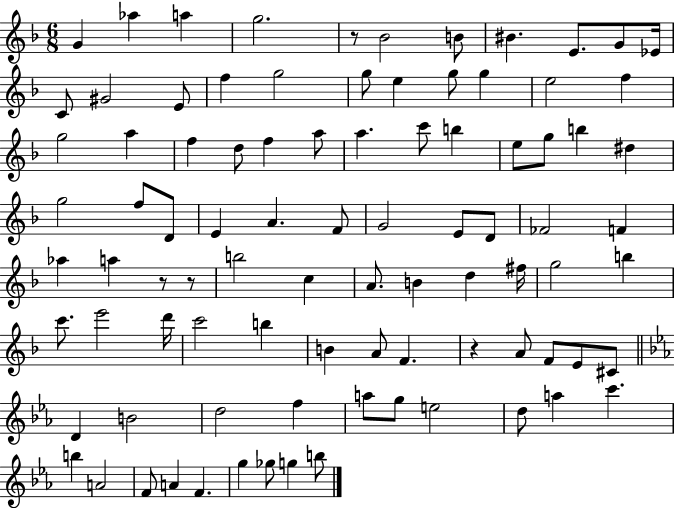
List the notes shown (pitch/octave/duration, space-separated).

G4/q Ab5/q A5/q G5/h. R/e Bb4/h B4/e B#4/q. E4/e. G4/e Eb4/s C4/e G#4/h E4/e F5/q G5/h G5/e E5/q G5/e G5/q E5/h F5/q G5/h A5/q F5/q D5/e F5/q A5/e A5/q. C6/e B5/q E5/e G5/e B5/q D#5/q G5/h F5/e D4/e E4/q A4/q. F4/e G4/h E4/e D4/e Fb4/h F4/q Ab5/q A5/q R/e R/e B5/h C5/q A4/e. B4/q D5/q F#5/s G5/h B5/q C6/e. E6/h D6/s C6/h B5/q B4/q A4/e F4/q. R/q A4/e F4/e E4/e C#4/e D4/q B4/h D5/h F5/q A5/e G5/e E5/h D5/e A5/q C6/q. B5/q A4/h F4/e A4/q F4/q. G5/q Gb5/e G5/q B5/e